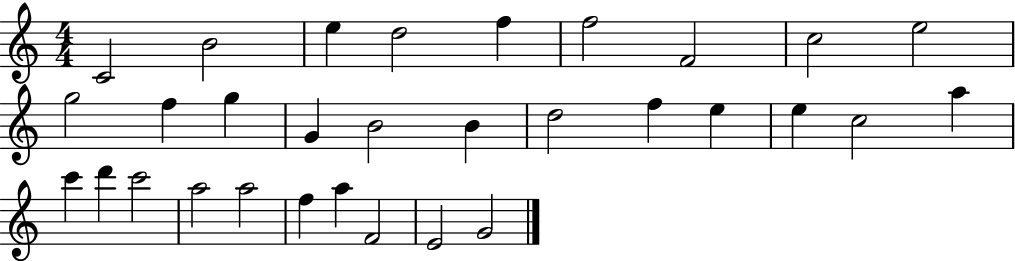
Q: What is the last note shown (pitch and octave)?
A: G4